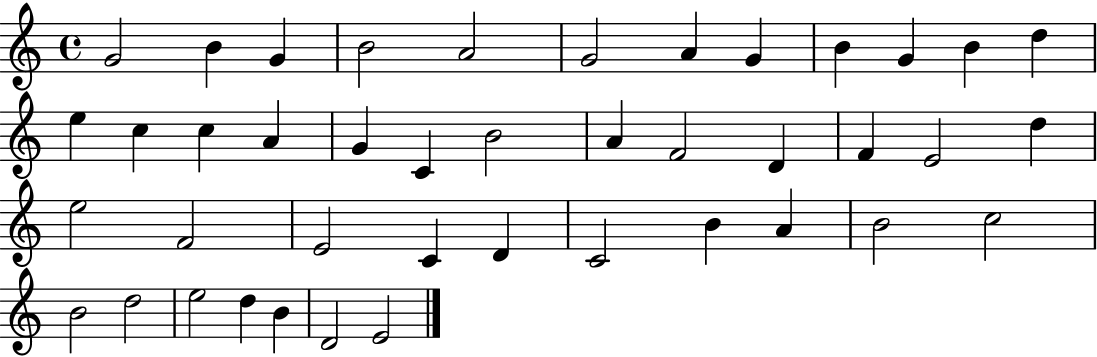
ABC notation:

X:1
T:
M:C
L:1/8
K:C
G4 B2 G2 | B4 A4 | G4 A2 G2 | B2 G2 B2 d2 |
e2 c2 c2 A2 | G2 C2 B4 | A2 F4 D2 | F2 E4 d2 |
e4 F4 | E4 C2 D2 | C4 B2 A2 | B4 c4 |
B4 d4 | e4 d2 B2 | D4 E4 |]